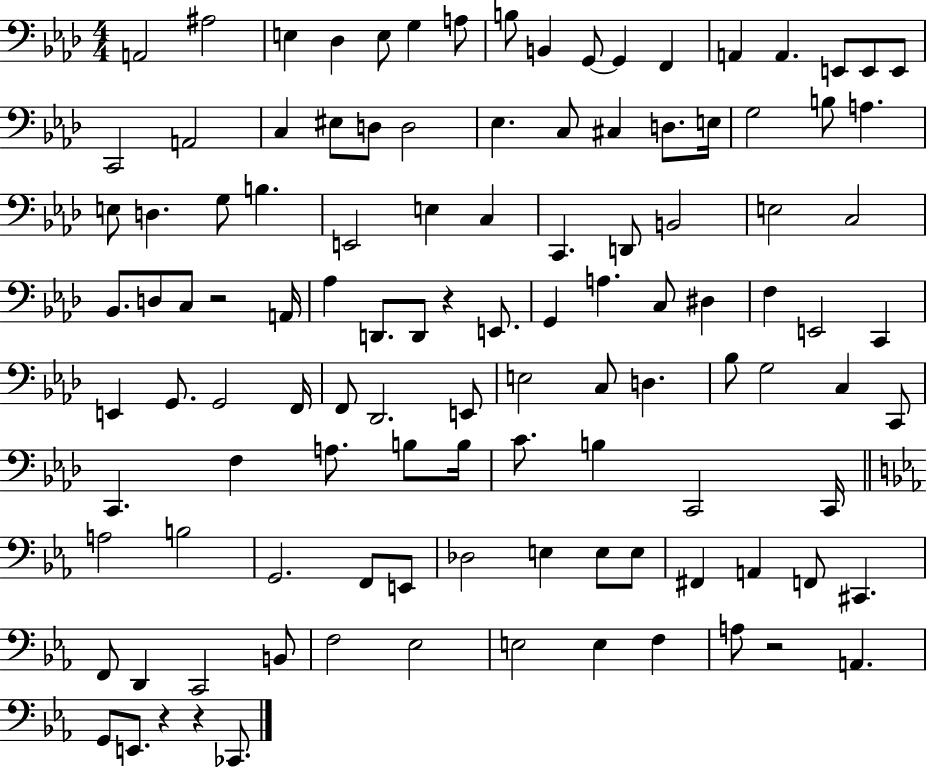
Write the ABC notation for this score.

X:1
T:
M:4/4
L:1/8
K:Ab clef=bass
=A,,4 ^A,4 | =E,2 D,2 =E, G,2 =A, | =B, =B,,2 G,,- G,,2 F,,2 | =A,,2 =A,,3 =E,, =E,, =E,, |
C,,4 =A,,4 | C,2 ^E, =D, =D,4 | E,3 C, ^C,2 =D,3/2 =E,/2 | G,4 =B, =A,3 |
=E, =D,3 G, =B,3 | =E,,4 =E,2 C,2 | C,,3 =D,, =B,,4 | =E,4 C,4 |
B,,3/2 =D, C, z4 =A,,/2 | A,2 =D,,3/2 =D,, z2 =E,,3/2 | G,,2 =A,3 C, ^D,2 | F,2 =E,,4 C,,2 |
=E,,2 G,,3/2 G,,4 F,,/2 | F,, D,,6 =E,, | =E,4 C, =D,3 | B, G,4 C,2 C,, |
C,,3 F,2 =A,3/2 =B, =B,/2 | C3/2 =B,2 C,,4 C,,/2 ||
K:Cm clef=bass
=A,4 =B,4 | G,,6 F,, =E,, | _D,4 =E,2 =E, =E, | ^F,,2 =A,,2 =F,, ^C,,3 |
F,, D,,2 C,,4 =B,, | F,4 E,4 | =E,4 =E,2 F,2 | =A, z4 =A,,3 |
G,, =E,,3/2 z2 z2 _C,,3/2 |]